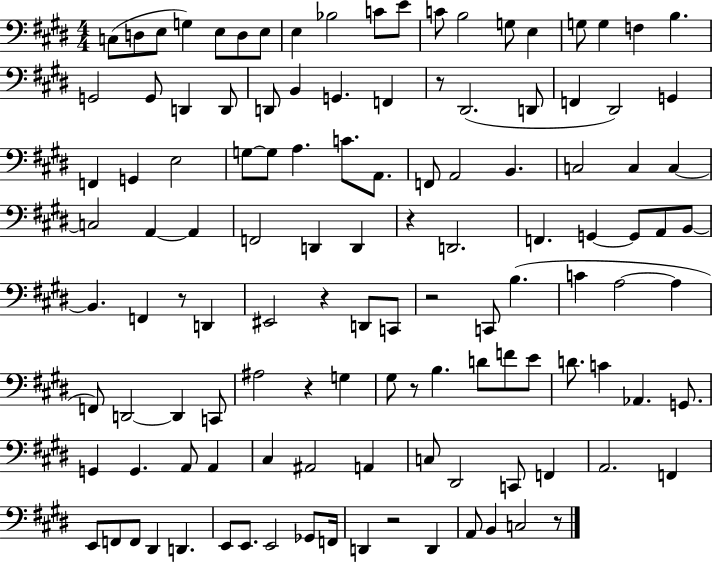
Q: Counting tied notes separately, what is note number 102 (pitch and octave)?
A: D2